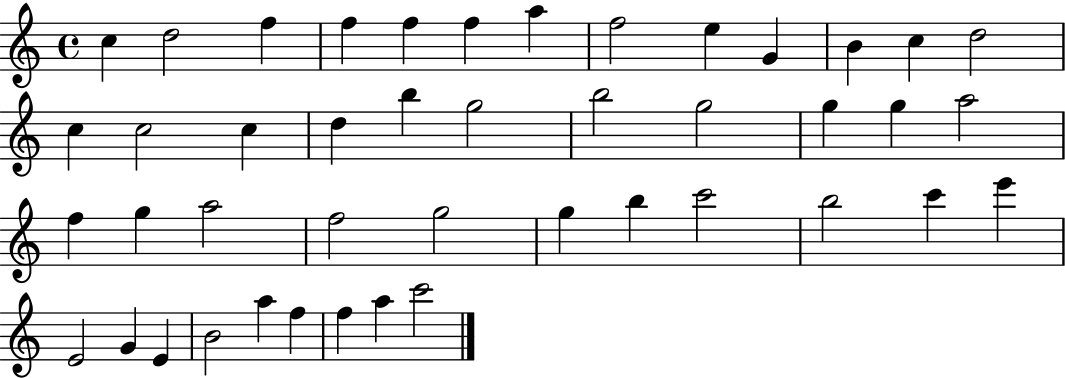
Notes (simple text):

C5/q D5/h F5/q F5/q F5/q F5/q A5/q F5/h E5/q G4/q B4/q C5/q D5/h C5/q C5/h C5/q D5/q B5/q G5/h B5/h G5/h G5/q G5/q A5/h F5/q G5/q A5/h F5/h G5/h G5/q B5/q C6/h B5/h C6/q E6/q E4/h G4/q E4/q B4/h A5/q F5/q F5/q A5/q C6/h